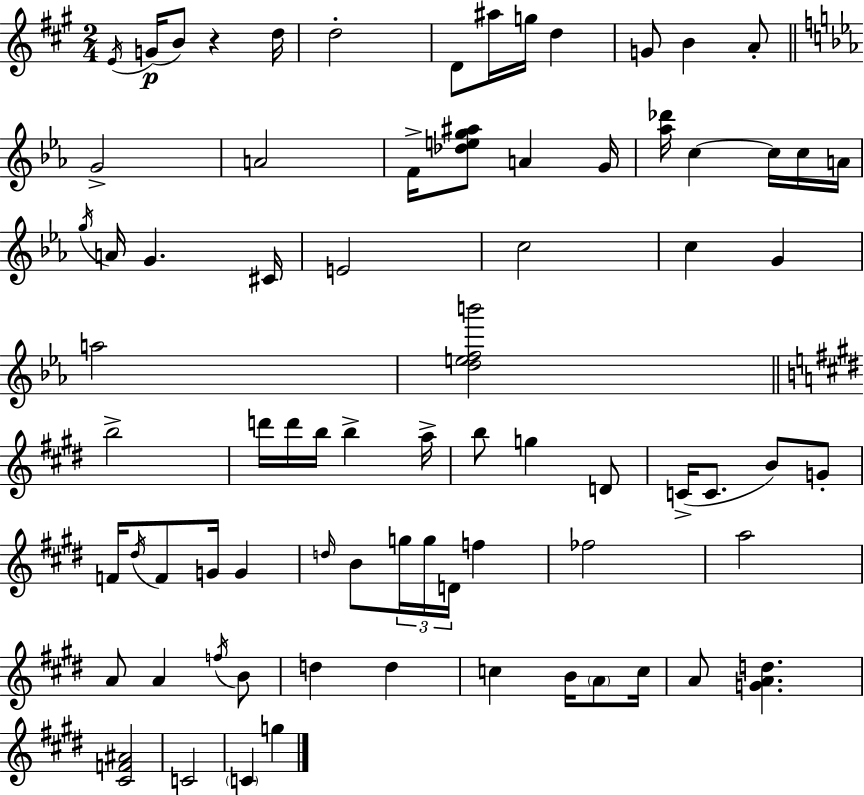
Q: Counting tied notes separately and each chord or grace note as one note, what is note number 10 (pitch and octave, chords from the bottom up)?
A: G4